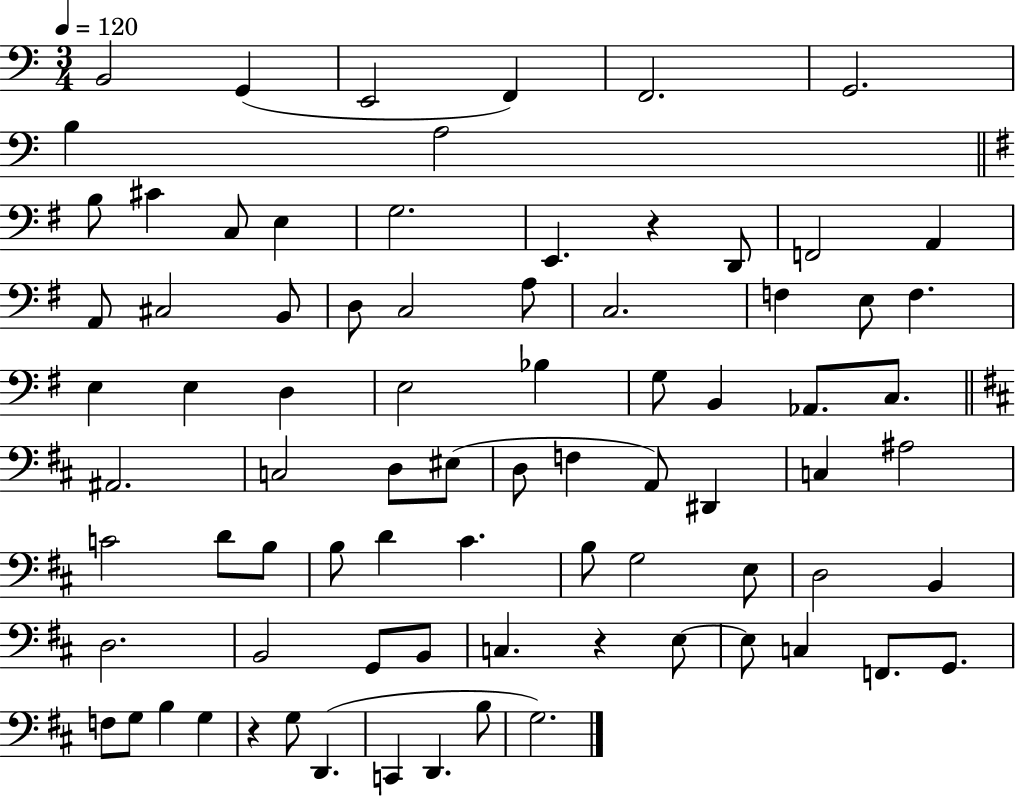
{
  \clef bass
  \numericTimeSignature
  \time 3/4
  \key c \major
  \tempo 4 = 120
  b,2 g,4( | e,2 f,4) | f,2. | g,2. | \break b4 a2 | \bar "||" \break \key g \major b8 cis'4 c8 e4 | g2. | e,4. r4 d,8 | f,2 a,4 | \break a,8 cis2 b,8 | d8 c2 a8 | c2. | f4 e8 f4. | \break e4 e4 d4 | e2 bes4 | g8 b,4 aes,8. c8. | \bar "||" \break \key d \major ais,2. | c2 d8 eis8( | d8 f4 a,8) dis,4 | c4 ais2 | \break c'2 d'8 b8 | b8 d'4 cis'4. | b8 g2 e8 | d2 b,4 | \break d2. | b,2 g,8 b,8 | c4. r4 e8~ | e8 c4 f,8. g,8. | \break f8 g8 b4 g4 | r4 g8 d,4.( | c,4 d,4. b8 | g2.) | \break \bar "|."
}